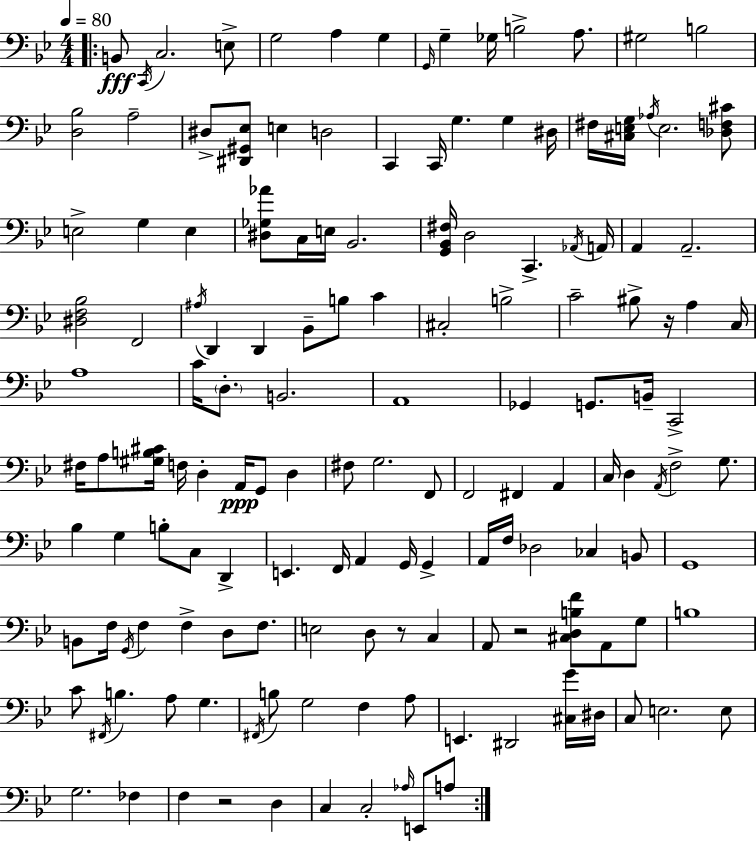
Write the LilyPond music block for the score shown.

{
  \clef bass
  \numericTimeSignature
  \time 4/4
  \key bes \major
  \tempo 4 = 80
  \repeat volta 2 { \bar ".|:" b,8\fff \acciaccatura { c,16 } c2. e8-> | g2 a4 g4 | \grace { g,16 } g4-- ges16 b2-> a8. | gis2 b2 | \break <d bes>2 a2-- | dis8-> <dis, gis, ees>8 e4 d2 | c,4 c,16 g4. g4 dis16 | fis16 <cis e g>16 \acciaccatura { aes16 } e2. <des f cis'>8 | \break e2-> g4 e4 | <dis ges aes'>8 c16 e16 bes,2. | <g, bes, fis>16 d2 c,4.-> \acciaccatura { aes,16 } a,16 | a,4 a,2.-- | \break <dis f bes>2 f,2 | \acciaccatura { ais16 } d,4 d,4 bes,8-- b8 c'4 | cis2-. b2-> | c'2-- bis8-> r16 a4 c16 | \break a1 | c'16 \parenthesize d8.-. b,2. | a,1 | ges,4 g,8. b,16-- c,2-> | \break fis16 a8 <gis b cis'>16 f16 d4-. a,16\ppp g,8 d4 | fis8 g2. f,8 | f,2 fis,4 a,4 | c16 d4 \acciaccatura { a,16 } f2-> g8. | \break bes4 g4 b8-. c8 d,4-> | e,4. f,16 a,4 g,16 g,4-> | a,16 f16 des2 ces4 b,8 | g,1 | \break b,8 f16 \acciaccatura { g,16 } f4 f4-> d8 f8. | e2 d8 r8 c4 | a,8 r2 <cis d b f'>8 a,8 g8 | b1 | \break c'8 \acciaccatura { fis,16 } b4. a8 g4. | \acciaccatura { fis,16 } b8 g2 f4 a8 | e,4. dis,2 <cis g'>16 dis16 | c8 e2. e8 | \break g2. fes4 | f4 r2 d4 | c4 c2-. \grace { aes16 } e,8 a8 | }
}